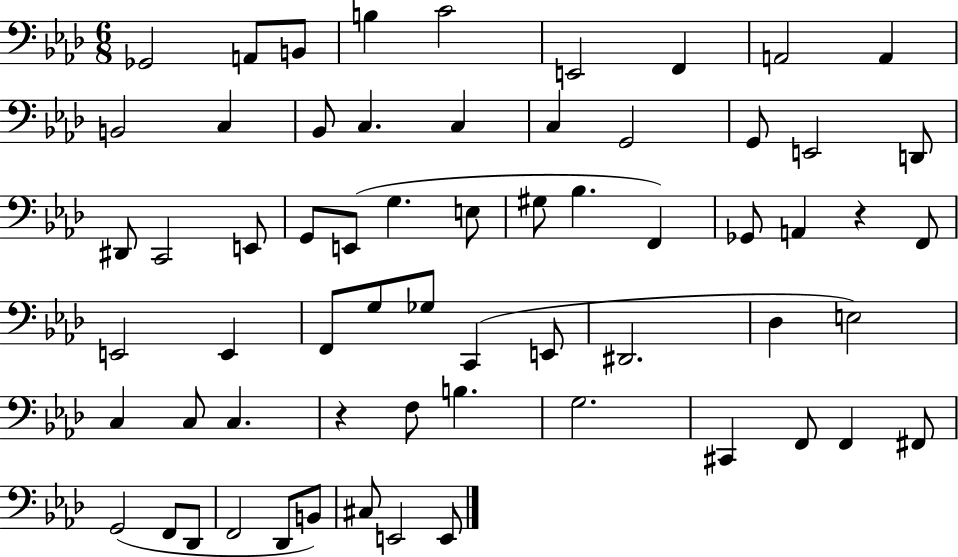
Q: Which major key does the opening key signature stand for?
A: Ab major